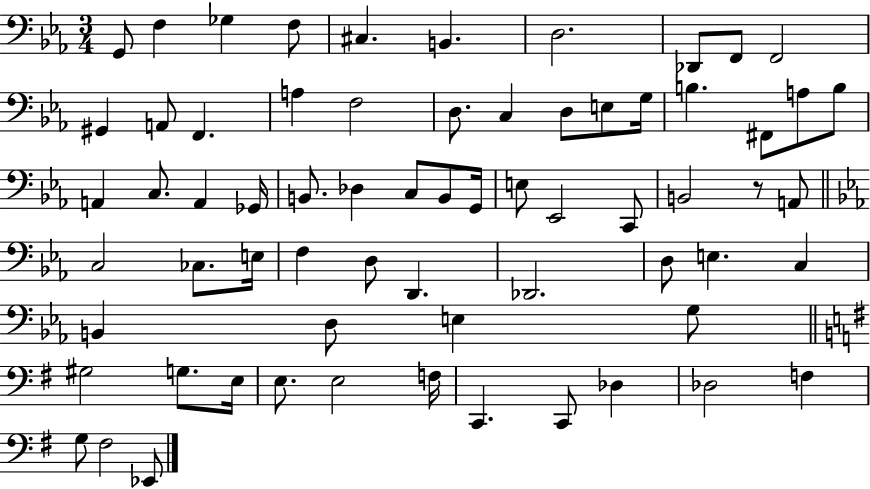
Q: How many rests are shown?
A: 1